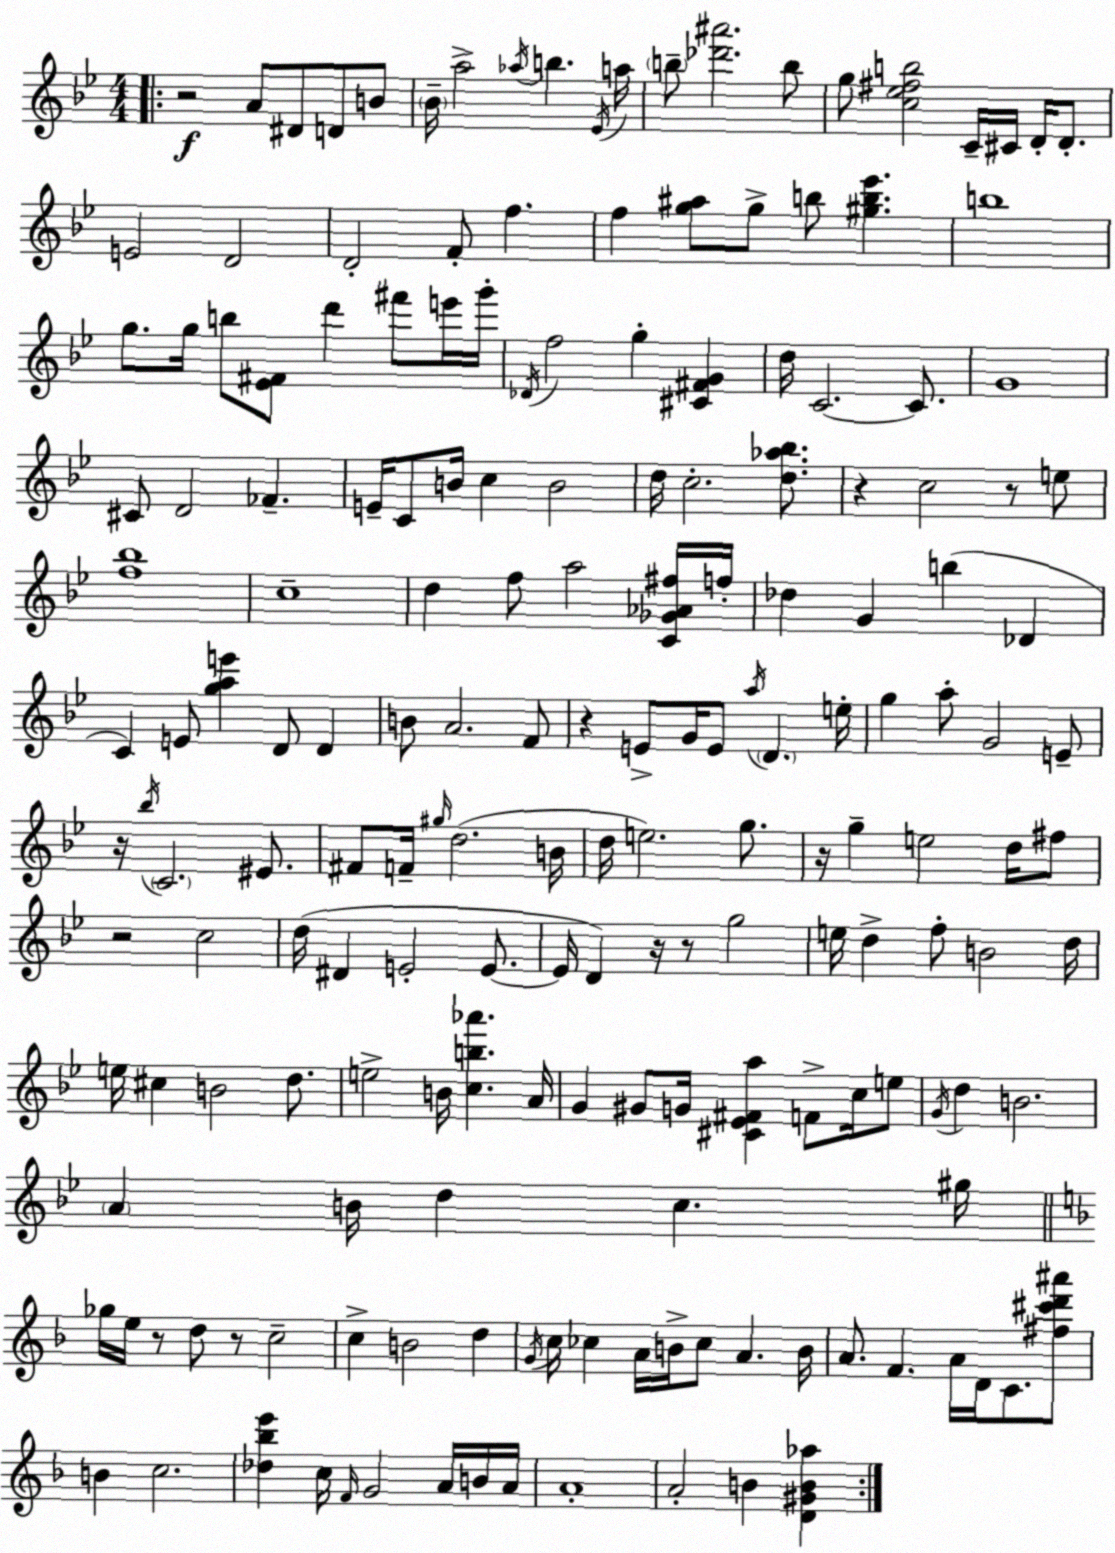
X:1
T:
M:4/4
L:1/8
K:Gm
|: !f!z4 A ^D =D =B | !tenuto!B/2 !accent!a4 {/_a/2} =b3 {/E/2} =a/2 | !tenuto!=b [_d'^a']6 =b | g [ce^f=b]4 !tenuto!C/2 ^C/2 .D/2 .D3/2 |
=E4 D4 | .D4 .F f3 | f2 [g^a] !accent!g =b [^g=be']3 | =b8 |
g3/2 g/2 =b [E^F] d'2 ^f' =e'/2 .g'/2 | {/_D/2} f4 .g2 [^C^FG]2 | d/2 C6- C3/2 | G8 |
^C D4 !tenuto!_F3 | !tenuto!=E/2 C =B/2 c2 =B4 | d/2 .c6 [d_ab]3/2 | z2 c4 z =e |
[fb]8 | !tenuto!c8 | d2 f a4 [C_G_A^f]/2 .=f/2 | _d2 G2 (=b2 _D2 |
C2) =E [ga=e']2 D D2 | =B A6 F | z2 !accent!=E G/2 =E {/a/2} D3 .=e/2 | g2 .a G4 !tenuto!=E |
z/2 {/b/2} C6 ^E3/2 | ^F !tenuto!=F/2 {^g/2} (d6 =B/2 | d/2 =e6) g3/2 | z/2 !tenuto!g2 =e4 d/2 ^f |
z4 c4 | (d/2 ^D2 .=E4 =E3/2- | =E/2 D2) z/2 z g4 | =e/2 !accent!d2 .f =B4 d/2 |
=e/2 ^c2 =B4 d3/2 | !accent!=e4 =B/2 [c=b_a']3 =A/2 | G2 ^G =G/2 [^CE^Fa]2 !accent!=F =c/2 =e | {/G/2} d2 =B6 |
A2 =B/2 d2 c3 ^g/2 ||
K:F
_g/2 e/2 z d z !tenuto!c4 | !accent!c2 =B4 d2 | {/G/2} c/2 _c2 A/2 !accent!=B/2 _c A3 =B/2 | A3/2 F3 A/2 D/2 C3/2 [^f^c'd'^a'] |
=B2 c6 | [_dbe']2 c/2 {F/2} G4 A/2 =B/2 A/2 | .A8 | .A4 =B2 [D^G=B_a]2 :|